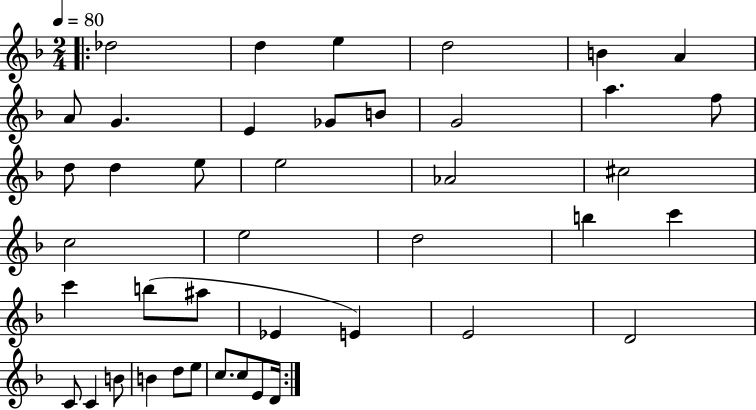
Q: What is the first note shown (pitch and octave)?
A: Db5